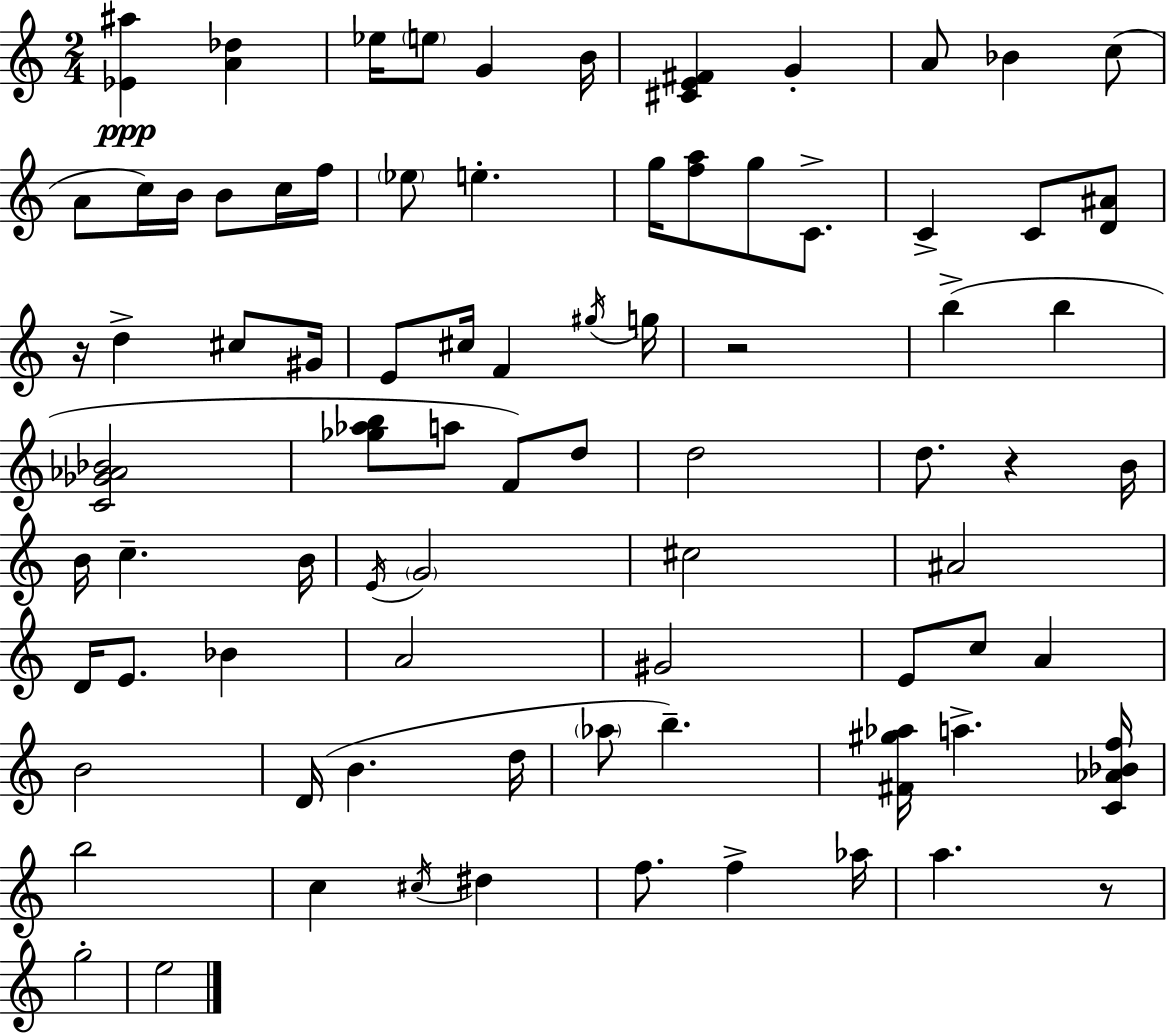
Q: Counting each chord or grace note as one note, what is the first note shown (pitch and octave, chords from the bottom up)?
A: [Eb4,A#5]